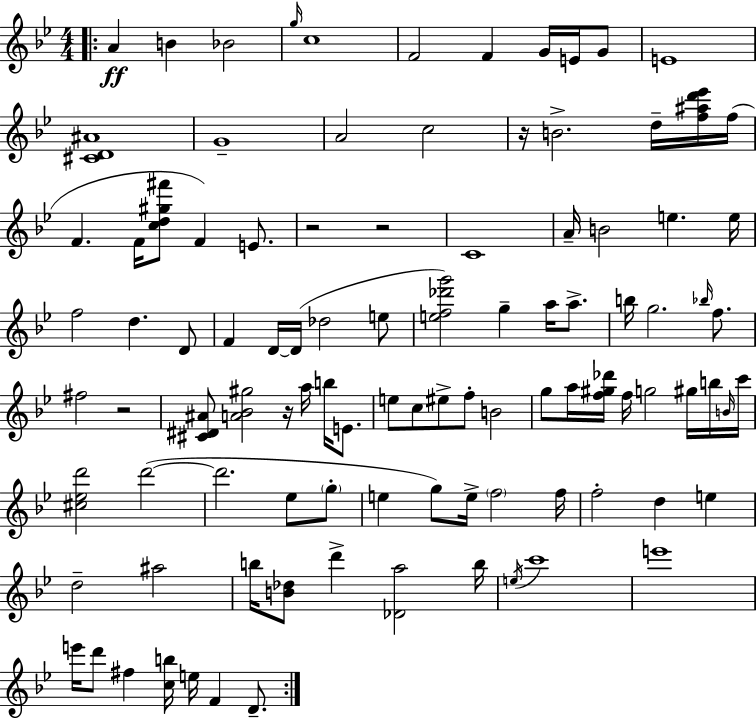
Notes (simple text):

A4/q B4/q Bb4/h {G5/s} C5/w F4/h F4/q G4/s E4/s G4/e E4/w [C#4,D4,A#4]/w G4/w A4/h C5/h R/s B4/h. D5/s [F5,A#5,D6,Eb6]/s F5/s F4/q. F4/s [C5,D5,G#5,F#6]/e F4/q E4/e. R/h R/h C4/w A4/s B4/h E5/q. E5/s F5/h D5/q. D4/e F4/q D4/s D4/s Db5/h E5/e [E5,F5,Db6,G6]/h G5/q A5/s A5/e. B5/s G5/h. {Bb5/s} F5/e. F#5/h R/h [C#4,D#4,A#4]/e [A4,Bb4,G#5]/h R/s A5/s B5/s E4/e. E5/e C5/e E#5/e F5/e B4/h G5/e A5/s [F5,G#5,Db6]/s F5/s G5/h G#5/s B5/s {B4/s} C6/s [C#5,Eb5,D6]/h D6/h D6/h. Eb5/e G5/e E5/q G5/e E5/s F5/h F5/s F5/h D5/q E5/q D5/h A#5/h B5/s [B4,Db5]/e D6/q [Db4,A5]/h B5/s {E5/s} C6/w E6/w E6/s D6/e F#5/q [C5,B5]/s E5/s F4/q D4/e.